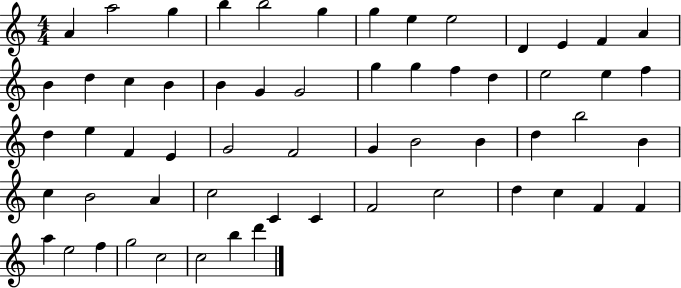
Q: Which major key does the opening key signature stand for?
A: C major